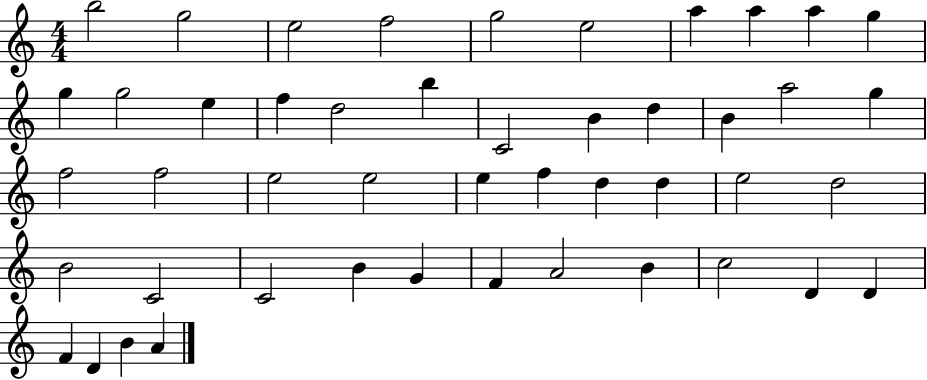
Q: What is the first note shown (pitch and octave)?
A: B5